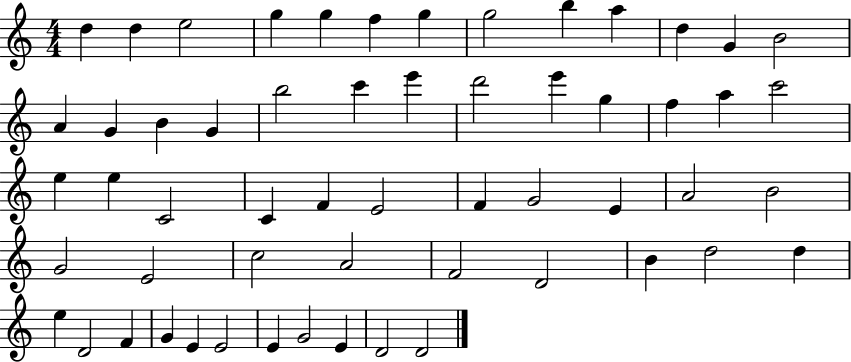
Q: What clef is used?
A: treble